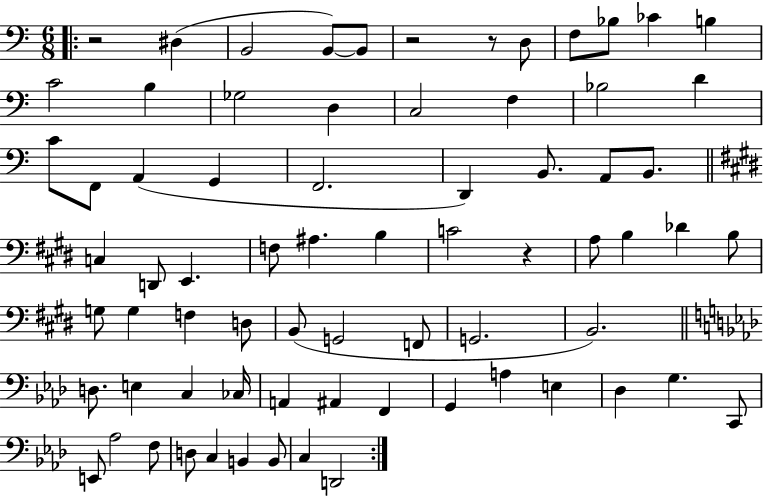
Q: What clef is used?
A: bass